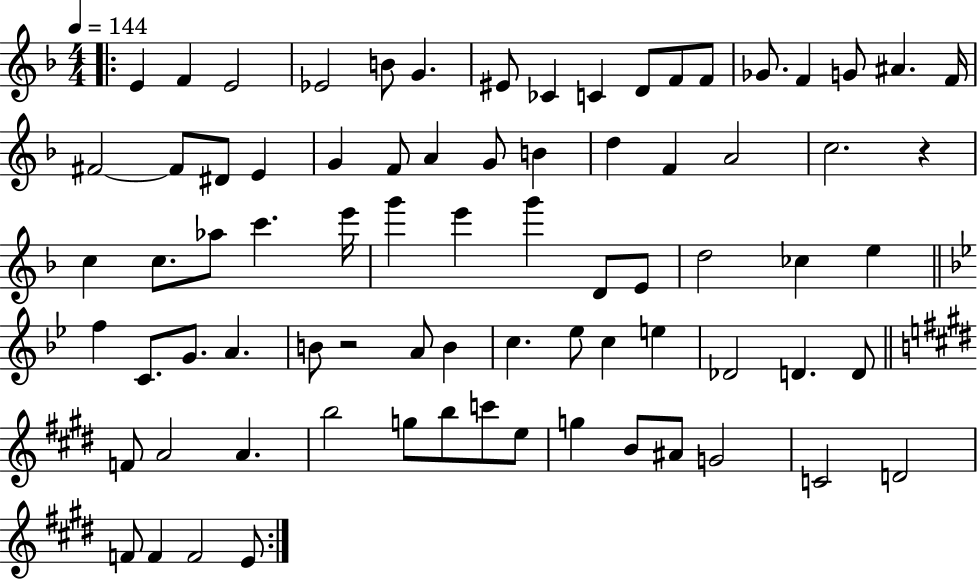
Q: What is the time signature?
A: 4/4